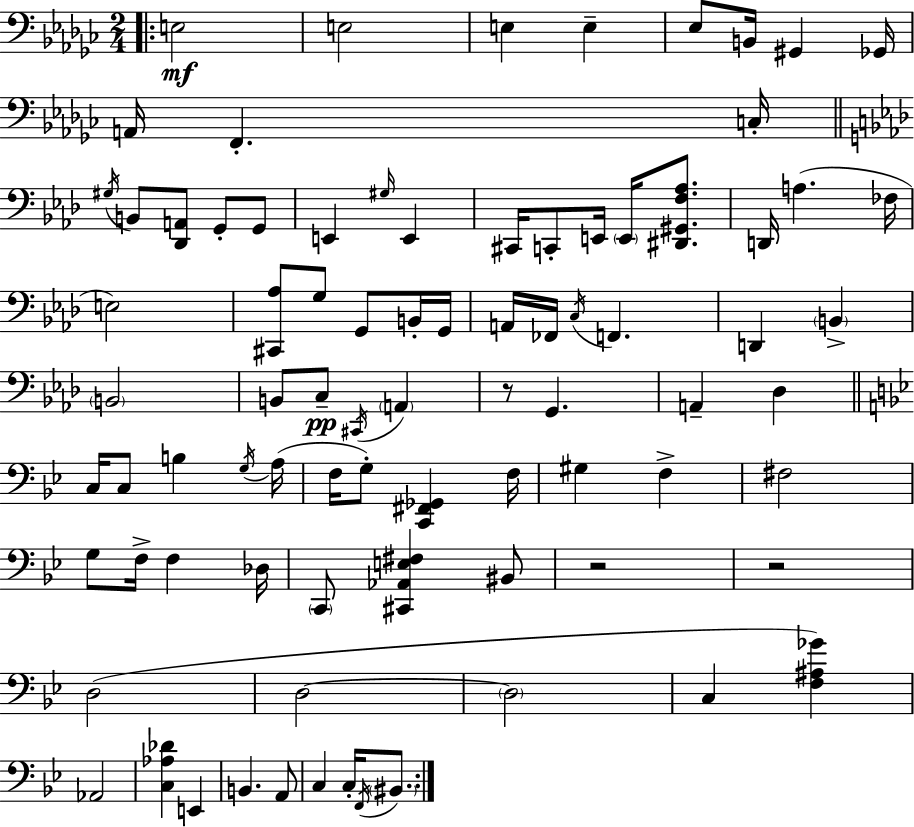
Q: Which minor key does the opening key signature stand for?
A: Eb minor